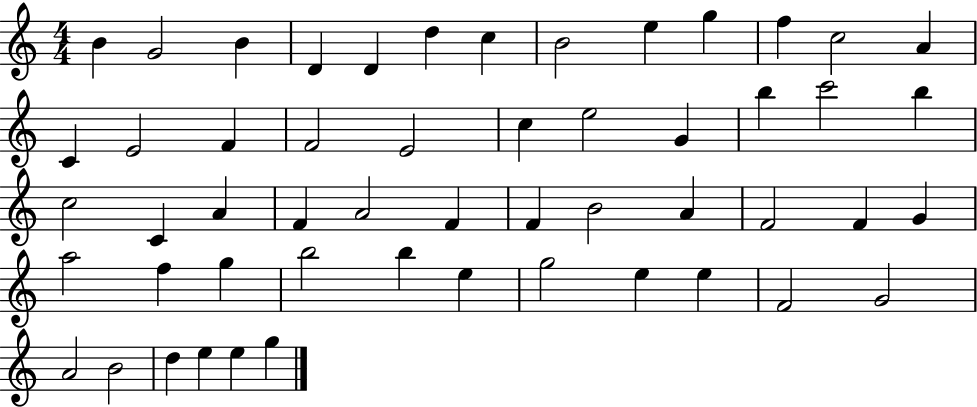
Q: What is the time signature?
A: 4/4